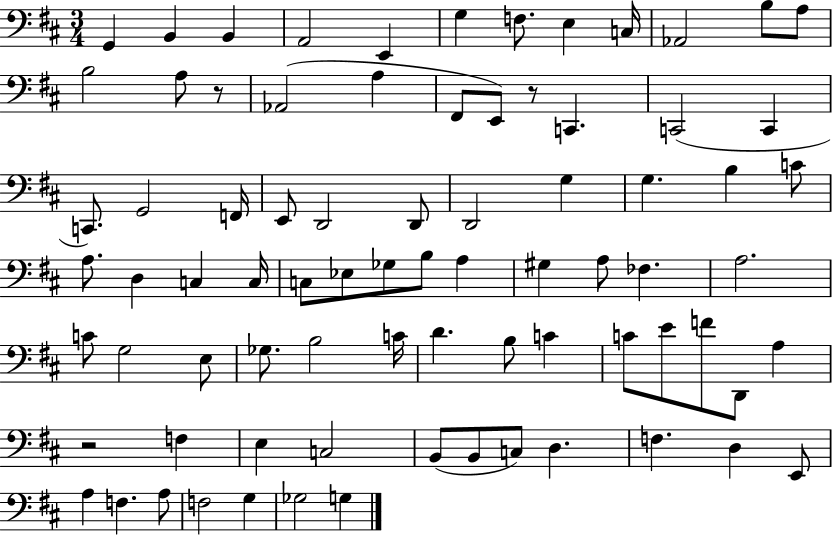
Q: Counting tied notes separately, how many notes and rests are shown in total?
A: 79